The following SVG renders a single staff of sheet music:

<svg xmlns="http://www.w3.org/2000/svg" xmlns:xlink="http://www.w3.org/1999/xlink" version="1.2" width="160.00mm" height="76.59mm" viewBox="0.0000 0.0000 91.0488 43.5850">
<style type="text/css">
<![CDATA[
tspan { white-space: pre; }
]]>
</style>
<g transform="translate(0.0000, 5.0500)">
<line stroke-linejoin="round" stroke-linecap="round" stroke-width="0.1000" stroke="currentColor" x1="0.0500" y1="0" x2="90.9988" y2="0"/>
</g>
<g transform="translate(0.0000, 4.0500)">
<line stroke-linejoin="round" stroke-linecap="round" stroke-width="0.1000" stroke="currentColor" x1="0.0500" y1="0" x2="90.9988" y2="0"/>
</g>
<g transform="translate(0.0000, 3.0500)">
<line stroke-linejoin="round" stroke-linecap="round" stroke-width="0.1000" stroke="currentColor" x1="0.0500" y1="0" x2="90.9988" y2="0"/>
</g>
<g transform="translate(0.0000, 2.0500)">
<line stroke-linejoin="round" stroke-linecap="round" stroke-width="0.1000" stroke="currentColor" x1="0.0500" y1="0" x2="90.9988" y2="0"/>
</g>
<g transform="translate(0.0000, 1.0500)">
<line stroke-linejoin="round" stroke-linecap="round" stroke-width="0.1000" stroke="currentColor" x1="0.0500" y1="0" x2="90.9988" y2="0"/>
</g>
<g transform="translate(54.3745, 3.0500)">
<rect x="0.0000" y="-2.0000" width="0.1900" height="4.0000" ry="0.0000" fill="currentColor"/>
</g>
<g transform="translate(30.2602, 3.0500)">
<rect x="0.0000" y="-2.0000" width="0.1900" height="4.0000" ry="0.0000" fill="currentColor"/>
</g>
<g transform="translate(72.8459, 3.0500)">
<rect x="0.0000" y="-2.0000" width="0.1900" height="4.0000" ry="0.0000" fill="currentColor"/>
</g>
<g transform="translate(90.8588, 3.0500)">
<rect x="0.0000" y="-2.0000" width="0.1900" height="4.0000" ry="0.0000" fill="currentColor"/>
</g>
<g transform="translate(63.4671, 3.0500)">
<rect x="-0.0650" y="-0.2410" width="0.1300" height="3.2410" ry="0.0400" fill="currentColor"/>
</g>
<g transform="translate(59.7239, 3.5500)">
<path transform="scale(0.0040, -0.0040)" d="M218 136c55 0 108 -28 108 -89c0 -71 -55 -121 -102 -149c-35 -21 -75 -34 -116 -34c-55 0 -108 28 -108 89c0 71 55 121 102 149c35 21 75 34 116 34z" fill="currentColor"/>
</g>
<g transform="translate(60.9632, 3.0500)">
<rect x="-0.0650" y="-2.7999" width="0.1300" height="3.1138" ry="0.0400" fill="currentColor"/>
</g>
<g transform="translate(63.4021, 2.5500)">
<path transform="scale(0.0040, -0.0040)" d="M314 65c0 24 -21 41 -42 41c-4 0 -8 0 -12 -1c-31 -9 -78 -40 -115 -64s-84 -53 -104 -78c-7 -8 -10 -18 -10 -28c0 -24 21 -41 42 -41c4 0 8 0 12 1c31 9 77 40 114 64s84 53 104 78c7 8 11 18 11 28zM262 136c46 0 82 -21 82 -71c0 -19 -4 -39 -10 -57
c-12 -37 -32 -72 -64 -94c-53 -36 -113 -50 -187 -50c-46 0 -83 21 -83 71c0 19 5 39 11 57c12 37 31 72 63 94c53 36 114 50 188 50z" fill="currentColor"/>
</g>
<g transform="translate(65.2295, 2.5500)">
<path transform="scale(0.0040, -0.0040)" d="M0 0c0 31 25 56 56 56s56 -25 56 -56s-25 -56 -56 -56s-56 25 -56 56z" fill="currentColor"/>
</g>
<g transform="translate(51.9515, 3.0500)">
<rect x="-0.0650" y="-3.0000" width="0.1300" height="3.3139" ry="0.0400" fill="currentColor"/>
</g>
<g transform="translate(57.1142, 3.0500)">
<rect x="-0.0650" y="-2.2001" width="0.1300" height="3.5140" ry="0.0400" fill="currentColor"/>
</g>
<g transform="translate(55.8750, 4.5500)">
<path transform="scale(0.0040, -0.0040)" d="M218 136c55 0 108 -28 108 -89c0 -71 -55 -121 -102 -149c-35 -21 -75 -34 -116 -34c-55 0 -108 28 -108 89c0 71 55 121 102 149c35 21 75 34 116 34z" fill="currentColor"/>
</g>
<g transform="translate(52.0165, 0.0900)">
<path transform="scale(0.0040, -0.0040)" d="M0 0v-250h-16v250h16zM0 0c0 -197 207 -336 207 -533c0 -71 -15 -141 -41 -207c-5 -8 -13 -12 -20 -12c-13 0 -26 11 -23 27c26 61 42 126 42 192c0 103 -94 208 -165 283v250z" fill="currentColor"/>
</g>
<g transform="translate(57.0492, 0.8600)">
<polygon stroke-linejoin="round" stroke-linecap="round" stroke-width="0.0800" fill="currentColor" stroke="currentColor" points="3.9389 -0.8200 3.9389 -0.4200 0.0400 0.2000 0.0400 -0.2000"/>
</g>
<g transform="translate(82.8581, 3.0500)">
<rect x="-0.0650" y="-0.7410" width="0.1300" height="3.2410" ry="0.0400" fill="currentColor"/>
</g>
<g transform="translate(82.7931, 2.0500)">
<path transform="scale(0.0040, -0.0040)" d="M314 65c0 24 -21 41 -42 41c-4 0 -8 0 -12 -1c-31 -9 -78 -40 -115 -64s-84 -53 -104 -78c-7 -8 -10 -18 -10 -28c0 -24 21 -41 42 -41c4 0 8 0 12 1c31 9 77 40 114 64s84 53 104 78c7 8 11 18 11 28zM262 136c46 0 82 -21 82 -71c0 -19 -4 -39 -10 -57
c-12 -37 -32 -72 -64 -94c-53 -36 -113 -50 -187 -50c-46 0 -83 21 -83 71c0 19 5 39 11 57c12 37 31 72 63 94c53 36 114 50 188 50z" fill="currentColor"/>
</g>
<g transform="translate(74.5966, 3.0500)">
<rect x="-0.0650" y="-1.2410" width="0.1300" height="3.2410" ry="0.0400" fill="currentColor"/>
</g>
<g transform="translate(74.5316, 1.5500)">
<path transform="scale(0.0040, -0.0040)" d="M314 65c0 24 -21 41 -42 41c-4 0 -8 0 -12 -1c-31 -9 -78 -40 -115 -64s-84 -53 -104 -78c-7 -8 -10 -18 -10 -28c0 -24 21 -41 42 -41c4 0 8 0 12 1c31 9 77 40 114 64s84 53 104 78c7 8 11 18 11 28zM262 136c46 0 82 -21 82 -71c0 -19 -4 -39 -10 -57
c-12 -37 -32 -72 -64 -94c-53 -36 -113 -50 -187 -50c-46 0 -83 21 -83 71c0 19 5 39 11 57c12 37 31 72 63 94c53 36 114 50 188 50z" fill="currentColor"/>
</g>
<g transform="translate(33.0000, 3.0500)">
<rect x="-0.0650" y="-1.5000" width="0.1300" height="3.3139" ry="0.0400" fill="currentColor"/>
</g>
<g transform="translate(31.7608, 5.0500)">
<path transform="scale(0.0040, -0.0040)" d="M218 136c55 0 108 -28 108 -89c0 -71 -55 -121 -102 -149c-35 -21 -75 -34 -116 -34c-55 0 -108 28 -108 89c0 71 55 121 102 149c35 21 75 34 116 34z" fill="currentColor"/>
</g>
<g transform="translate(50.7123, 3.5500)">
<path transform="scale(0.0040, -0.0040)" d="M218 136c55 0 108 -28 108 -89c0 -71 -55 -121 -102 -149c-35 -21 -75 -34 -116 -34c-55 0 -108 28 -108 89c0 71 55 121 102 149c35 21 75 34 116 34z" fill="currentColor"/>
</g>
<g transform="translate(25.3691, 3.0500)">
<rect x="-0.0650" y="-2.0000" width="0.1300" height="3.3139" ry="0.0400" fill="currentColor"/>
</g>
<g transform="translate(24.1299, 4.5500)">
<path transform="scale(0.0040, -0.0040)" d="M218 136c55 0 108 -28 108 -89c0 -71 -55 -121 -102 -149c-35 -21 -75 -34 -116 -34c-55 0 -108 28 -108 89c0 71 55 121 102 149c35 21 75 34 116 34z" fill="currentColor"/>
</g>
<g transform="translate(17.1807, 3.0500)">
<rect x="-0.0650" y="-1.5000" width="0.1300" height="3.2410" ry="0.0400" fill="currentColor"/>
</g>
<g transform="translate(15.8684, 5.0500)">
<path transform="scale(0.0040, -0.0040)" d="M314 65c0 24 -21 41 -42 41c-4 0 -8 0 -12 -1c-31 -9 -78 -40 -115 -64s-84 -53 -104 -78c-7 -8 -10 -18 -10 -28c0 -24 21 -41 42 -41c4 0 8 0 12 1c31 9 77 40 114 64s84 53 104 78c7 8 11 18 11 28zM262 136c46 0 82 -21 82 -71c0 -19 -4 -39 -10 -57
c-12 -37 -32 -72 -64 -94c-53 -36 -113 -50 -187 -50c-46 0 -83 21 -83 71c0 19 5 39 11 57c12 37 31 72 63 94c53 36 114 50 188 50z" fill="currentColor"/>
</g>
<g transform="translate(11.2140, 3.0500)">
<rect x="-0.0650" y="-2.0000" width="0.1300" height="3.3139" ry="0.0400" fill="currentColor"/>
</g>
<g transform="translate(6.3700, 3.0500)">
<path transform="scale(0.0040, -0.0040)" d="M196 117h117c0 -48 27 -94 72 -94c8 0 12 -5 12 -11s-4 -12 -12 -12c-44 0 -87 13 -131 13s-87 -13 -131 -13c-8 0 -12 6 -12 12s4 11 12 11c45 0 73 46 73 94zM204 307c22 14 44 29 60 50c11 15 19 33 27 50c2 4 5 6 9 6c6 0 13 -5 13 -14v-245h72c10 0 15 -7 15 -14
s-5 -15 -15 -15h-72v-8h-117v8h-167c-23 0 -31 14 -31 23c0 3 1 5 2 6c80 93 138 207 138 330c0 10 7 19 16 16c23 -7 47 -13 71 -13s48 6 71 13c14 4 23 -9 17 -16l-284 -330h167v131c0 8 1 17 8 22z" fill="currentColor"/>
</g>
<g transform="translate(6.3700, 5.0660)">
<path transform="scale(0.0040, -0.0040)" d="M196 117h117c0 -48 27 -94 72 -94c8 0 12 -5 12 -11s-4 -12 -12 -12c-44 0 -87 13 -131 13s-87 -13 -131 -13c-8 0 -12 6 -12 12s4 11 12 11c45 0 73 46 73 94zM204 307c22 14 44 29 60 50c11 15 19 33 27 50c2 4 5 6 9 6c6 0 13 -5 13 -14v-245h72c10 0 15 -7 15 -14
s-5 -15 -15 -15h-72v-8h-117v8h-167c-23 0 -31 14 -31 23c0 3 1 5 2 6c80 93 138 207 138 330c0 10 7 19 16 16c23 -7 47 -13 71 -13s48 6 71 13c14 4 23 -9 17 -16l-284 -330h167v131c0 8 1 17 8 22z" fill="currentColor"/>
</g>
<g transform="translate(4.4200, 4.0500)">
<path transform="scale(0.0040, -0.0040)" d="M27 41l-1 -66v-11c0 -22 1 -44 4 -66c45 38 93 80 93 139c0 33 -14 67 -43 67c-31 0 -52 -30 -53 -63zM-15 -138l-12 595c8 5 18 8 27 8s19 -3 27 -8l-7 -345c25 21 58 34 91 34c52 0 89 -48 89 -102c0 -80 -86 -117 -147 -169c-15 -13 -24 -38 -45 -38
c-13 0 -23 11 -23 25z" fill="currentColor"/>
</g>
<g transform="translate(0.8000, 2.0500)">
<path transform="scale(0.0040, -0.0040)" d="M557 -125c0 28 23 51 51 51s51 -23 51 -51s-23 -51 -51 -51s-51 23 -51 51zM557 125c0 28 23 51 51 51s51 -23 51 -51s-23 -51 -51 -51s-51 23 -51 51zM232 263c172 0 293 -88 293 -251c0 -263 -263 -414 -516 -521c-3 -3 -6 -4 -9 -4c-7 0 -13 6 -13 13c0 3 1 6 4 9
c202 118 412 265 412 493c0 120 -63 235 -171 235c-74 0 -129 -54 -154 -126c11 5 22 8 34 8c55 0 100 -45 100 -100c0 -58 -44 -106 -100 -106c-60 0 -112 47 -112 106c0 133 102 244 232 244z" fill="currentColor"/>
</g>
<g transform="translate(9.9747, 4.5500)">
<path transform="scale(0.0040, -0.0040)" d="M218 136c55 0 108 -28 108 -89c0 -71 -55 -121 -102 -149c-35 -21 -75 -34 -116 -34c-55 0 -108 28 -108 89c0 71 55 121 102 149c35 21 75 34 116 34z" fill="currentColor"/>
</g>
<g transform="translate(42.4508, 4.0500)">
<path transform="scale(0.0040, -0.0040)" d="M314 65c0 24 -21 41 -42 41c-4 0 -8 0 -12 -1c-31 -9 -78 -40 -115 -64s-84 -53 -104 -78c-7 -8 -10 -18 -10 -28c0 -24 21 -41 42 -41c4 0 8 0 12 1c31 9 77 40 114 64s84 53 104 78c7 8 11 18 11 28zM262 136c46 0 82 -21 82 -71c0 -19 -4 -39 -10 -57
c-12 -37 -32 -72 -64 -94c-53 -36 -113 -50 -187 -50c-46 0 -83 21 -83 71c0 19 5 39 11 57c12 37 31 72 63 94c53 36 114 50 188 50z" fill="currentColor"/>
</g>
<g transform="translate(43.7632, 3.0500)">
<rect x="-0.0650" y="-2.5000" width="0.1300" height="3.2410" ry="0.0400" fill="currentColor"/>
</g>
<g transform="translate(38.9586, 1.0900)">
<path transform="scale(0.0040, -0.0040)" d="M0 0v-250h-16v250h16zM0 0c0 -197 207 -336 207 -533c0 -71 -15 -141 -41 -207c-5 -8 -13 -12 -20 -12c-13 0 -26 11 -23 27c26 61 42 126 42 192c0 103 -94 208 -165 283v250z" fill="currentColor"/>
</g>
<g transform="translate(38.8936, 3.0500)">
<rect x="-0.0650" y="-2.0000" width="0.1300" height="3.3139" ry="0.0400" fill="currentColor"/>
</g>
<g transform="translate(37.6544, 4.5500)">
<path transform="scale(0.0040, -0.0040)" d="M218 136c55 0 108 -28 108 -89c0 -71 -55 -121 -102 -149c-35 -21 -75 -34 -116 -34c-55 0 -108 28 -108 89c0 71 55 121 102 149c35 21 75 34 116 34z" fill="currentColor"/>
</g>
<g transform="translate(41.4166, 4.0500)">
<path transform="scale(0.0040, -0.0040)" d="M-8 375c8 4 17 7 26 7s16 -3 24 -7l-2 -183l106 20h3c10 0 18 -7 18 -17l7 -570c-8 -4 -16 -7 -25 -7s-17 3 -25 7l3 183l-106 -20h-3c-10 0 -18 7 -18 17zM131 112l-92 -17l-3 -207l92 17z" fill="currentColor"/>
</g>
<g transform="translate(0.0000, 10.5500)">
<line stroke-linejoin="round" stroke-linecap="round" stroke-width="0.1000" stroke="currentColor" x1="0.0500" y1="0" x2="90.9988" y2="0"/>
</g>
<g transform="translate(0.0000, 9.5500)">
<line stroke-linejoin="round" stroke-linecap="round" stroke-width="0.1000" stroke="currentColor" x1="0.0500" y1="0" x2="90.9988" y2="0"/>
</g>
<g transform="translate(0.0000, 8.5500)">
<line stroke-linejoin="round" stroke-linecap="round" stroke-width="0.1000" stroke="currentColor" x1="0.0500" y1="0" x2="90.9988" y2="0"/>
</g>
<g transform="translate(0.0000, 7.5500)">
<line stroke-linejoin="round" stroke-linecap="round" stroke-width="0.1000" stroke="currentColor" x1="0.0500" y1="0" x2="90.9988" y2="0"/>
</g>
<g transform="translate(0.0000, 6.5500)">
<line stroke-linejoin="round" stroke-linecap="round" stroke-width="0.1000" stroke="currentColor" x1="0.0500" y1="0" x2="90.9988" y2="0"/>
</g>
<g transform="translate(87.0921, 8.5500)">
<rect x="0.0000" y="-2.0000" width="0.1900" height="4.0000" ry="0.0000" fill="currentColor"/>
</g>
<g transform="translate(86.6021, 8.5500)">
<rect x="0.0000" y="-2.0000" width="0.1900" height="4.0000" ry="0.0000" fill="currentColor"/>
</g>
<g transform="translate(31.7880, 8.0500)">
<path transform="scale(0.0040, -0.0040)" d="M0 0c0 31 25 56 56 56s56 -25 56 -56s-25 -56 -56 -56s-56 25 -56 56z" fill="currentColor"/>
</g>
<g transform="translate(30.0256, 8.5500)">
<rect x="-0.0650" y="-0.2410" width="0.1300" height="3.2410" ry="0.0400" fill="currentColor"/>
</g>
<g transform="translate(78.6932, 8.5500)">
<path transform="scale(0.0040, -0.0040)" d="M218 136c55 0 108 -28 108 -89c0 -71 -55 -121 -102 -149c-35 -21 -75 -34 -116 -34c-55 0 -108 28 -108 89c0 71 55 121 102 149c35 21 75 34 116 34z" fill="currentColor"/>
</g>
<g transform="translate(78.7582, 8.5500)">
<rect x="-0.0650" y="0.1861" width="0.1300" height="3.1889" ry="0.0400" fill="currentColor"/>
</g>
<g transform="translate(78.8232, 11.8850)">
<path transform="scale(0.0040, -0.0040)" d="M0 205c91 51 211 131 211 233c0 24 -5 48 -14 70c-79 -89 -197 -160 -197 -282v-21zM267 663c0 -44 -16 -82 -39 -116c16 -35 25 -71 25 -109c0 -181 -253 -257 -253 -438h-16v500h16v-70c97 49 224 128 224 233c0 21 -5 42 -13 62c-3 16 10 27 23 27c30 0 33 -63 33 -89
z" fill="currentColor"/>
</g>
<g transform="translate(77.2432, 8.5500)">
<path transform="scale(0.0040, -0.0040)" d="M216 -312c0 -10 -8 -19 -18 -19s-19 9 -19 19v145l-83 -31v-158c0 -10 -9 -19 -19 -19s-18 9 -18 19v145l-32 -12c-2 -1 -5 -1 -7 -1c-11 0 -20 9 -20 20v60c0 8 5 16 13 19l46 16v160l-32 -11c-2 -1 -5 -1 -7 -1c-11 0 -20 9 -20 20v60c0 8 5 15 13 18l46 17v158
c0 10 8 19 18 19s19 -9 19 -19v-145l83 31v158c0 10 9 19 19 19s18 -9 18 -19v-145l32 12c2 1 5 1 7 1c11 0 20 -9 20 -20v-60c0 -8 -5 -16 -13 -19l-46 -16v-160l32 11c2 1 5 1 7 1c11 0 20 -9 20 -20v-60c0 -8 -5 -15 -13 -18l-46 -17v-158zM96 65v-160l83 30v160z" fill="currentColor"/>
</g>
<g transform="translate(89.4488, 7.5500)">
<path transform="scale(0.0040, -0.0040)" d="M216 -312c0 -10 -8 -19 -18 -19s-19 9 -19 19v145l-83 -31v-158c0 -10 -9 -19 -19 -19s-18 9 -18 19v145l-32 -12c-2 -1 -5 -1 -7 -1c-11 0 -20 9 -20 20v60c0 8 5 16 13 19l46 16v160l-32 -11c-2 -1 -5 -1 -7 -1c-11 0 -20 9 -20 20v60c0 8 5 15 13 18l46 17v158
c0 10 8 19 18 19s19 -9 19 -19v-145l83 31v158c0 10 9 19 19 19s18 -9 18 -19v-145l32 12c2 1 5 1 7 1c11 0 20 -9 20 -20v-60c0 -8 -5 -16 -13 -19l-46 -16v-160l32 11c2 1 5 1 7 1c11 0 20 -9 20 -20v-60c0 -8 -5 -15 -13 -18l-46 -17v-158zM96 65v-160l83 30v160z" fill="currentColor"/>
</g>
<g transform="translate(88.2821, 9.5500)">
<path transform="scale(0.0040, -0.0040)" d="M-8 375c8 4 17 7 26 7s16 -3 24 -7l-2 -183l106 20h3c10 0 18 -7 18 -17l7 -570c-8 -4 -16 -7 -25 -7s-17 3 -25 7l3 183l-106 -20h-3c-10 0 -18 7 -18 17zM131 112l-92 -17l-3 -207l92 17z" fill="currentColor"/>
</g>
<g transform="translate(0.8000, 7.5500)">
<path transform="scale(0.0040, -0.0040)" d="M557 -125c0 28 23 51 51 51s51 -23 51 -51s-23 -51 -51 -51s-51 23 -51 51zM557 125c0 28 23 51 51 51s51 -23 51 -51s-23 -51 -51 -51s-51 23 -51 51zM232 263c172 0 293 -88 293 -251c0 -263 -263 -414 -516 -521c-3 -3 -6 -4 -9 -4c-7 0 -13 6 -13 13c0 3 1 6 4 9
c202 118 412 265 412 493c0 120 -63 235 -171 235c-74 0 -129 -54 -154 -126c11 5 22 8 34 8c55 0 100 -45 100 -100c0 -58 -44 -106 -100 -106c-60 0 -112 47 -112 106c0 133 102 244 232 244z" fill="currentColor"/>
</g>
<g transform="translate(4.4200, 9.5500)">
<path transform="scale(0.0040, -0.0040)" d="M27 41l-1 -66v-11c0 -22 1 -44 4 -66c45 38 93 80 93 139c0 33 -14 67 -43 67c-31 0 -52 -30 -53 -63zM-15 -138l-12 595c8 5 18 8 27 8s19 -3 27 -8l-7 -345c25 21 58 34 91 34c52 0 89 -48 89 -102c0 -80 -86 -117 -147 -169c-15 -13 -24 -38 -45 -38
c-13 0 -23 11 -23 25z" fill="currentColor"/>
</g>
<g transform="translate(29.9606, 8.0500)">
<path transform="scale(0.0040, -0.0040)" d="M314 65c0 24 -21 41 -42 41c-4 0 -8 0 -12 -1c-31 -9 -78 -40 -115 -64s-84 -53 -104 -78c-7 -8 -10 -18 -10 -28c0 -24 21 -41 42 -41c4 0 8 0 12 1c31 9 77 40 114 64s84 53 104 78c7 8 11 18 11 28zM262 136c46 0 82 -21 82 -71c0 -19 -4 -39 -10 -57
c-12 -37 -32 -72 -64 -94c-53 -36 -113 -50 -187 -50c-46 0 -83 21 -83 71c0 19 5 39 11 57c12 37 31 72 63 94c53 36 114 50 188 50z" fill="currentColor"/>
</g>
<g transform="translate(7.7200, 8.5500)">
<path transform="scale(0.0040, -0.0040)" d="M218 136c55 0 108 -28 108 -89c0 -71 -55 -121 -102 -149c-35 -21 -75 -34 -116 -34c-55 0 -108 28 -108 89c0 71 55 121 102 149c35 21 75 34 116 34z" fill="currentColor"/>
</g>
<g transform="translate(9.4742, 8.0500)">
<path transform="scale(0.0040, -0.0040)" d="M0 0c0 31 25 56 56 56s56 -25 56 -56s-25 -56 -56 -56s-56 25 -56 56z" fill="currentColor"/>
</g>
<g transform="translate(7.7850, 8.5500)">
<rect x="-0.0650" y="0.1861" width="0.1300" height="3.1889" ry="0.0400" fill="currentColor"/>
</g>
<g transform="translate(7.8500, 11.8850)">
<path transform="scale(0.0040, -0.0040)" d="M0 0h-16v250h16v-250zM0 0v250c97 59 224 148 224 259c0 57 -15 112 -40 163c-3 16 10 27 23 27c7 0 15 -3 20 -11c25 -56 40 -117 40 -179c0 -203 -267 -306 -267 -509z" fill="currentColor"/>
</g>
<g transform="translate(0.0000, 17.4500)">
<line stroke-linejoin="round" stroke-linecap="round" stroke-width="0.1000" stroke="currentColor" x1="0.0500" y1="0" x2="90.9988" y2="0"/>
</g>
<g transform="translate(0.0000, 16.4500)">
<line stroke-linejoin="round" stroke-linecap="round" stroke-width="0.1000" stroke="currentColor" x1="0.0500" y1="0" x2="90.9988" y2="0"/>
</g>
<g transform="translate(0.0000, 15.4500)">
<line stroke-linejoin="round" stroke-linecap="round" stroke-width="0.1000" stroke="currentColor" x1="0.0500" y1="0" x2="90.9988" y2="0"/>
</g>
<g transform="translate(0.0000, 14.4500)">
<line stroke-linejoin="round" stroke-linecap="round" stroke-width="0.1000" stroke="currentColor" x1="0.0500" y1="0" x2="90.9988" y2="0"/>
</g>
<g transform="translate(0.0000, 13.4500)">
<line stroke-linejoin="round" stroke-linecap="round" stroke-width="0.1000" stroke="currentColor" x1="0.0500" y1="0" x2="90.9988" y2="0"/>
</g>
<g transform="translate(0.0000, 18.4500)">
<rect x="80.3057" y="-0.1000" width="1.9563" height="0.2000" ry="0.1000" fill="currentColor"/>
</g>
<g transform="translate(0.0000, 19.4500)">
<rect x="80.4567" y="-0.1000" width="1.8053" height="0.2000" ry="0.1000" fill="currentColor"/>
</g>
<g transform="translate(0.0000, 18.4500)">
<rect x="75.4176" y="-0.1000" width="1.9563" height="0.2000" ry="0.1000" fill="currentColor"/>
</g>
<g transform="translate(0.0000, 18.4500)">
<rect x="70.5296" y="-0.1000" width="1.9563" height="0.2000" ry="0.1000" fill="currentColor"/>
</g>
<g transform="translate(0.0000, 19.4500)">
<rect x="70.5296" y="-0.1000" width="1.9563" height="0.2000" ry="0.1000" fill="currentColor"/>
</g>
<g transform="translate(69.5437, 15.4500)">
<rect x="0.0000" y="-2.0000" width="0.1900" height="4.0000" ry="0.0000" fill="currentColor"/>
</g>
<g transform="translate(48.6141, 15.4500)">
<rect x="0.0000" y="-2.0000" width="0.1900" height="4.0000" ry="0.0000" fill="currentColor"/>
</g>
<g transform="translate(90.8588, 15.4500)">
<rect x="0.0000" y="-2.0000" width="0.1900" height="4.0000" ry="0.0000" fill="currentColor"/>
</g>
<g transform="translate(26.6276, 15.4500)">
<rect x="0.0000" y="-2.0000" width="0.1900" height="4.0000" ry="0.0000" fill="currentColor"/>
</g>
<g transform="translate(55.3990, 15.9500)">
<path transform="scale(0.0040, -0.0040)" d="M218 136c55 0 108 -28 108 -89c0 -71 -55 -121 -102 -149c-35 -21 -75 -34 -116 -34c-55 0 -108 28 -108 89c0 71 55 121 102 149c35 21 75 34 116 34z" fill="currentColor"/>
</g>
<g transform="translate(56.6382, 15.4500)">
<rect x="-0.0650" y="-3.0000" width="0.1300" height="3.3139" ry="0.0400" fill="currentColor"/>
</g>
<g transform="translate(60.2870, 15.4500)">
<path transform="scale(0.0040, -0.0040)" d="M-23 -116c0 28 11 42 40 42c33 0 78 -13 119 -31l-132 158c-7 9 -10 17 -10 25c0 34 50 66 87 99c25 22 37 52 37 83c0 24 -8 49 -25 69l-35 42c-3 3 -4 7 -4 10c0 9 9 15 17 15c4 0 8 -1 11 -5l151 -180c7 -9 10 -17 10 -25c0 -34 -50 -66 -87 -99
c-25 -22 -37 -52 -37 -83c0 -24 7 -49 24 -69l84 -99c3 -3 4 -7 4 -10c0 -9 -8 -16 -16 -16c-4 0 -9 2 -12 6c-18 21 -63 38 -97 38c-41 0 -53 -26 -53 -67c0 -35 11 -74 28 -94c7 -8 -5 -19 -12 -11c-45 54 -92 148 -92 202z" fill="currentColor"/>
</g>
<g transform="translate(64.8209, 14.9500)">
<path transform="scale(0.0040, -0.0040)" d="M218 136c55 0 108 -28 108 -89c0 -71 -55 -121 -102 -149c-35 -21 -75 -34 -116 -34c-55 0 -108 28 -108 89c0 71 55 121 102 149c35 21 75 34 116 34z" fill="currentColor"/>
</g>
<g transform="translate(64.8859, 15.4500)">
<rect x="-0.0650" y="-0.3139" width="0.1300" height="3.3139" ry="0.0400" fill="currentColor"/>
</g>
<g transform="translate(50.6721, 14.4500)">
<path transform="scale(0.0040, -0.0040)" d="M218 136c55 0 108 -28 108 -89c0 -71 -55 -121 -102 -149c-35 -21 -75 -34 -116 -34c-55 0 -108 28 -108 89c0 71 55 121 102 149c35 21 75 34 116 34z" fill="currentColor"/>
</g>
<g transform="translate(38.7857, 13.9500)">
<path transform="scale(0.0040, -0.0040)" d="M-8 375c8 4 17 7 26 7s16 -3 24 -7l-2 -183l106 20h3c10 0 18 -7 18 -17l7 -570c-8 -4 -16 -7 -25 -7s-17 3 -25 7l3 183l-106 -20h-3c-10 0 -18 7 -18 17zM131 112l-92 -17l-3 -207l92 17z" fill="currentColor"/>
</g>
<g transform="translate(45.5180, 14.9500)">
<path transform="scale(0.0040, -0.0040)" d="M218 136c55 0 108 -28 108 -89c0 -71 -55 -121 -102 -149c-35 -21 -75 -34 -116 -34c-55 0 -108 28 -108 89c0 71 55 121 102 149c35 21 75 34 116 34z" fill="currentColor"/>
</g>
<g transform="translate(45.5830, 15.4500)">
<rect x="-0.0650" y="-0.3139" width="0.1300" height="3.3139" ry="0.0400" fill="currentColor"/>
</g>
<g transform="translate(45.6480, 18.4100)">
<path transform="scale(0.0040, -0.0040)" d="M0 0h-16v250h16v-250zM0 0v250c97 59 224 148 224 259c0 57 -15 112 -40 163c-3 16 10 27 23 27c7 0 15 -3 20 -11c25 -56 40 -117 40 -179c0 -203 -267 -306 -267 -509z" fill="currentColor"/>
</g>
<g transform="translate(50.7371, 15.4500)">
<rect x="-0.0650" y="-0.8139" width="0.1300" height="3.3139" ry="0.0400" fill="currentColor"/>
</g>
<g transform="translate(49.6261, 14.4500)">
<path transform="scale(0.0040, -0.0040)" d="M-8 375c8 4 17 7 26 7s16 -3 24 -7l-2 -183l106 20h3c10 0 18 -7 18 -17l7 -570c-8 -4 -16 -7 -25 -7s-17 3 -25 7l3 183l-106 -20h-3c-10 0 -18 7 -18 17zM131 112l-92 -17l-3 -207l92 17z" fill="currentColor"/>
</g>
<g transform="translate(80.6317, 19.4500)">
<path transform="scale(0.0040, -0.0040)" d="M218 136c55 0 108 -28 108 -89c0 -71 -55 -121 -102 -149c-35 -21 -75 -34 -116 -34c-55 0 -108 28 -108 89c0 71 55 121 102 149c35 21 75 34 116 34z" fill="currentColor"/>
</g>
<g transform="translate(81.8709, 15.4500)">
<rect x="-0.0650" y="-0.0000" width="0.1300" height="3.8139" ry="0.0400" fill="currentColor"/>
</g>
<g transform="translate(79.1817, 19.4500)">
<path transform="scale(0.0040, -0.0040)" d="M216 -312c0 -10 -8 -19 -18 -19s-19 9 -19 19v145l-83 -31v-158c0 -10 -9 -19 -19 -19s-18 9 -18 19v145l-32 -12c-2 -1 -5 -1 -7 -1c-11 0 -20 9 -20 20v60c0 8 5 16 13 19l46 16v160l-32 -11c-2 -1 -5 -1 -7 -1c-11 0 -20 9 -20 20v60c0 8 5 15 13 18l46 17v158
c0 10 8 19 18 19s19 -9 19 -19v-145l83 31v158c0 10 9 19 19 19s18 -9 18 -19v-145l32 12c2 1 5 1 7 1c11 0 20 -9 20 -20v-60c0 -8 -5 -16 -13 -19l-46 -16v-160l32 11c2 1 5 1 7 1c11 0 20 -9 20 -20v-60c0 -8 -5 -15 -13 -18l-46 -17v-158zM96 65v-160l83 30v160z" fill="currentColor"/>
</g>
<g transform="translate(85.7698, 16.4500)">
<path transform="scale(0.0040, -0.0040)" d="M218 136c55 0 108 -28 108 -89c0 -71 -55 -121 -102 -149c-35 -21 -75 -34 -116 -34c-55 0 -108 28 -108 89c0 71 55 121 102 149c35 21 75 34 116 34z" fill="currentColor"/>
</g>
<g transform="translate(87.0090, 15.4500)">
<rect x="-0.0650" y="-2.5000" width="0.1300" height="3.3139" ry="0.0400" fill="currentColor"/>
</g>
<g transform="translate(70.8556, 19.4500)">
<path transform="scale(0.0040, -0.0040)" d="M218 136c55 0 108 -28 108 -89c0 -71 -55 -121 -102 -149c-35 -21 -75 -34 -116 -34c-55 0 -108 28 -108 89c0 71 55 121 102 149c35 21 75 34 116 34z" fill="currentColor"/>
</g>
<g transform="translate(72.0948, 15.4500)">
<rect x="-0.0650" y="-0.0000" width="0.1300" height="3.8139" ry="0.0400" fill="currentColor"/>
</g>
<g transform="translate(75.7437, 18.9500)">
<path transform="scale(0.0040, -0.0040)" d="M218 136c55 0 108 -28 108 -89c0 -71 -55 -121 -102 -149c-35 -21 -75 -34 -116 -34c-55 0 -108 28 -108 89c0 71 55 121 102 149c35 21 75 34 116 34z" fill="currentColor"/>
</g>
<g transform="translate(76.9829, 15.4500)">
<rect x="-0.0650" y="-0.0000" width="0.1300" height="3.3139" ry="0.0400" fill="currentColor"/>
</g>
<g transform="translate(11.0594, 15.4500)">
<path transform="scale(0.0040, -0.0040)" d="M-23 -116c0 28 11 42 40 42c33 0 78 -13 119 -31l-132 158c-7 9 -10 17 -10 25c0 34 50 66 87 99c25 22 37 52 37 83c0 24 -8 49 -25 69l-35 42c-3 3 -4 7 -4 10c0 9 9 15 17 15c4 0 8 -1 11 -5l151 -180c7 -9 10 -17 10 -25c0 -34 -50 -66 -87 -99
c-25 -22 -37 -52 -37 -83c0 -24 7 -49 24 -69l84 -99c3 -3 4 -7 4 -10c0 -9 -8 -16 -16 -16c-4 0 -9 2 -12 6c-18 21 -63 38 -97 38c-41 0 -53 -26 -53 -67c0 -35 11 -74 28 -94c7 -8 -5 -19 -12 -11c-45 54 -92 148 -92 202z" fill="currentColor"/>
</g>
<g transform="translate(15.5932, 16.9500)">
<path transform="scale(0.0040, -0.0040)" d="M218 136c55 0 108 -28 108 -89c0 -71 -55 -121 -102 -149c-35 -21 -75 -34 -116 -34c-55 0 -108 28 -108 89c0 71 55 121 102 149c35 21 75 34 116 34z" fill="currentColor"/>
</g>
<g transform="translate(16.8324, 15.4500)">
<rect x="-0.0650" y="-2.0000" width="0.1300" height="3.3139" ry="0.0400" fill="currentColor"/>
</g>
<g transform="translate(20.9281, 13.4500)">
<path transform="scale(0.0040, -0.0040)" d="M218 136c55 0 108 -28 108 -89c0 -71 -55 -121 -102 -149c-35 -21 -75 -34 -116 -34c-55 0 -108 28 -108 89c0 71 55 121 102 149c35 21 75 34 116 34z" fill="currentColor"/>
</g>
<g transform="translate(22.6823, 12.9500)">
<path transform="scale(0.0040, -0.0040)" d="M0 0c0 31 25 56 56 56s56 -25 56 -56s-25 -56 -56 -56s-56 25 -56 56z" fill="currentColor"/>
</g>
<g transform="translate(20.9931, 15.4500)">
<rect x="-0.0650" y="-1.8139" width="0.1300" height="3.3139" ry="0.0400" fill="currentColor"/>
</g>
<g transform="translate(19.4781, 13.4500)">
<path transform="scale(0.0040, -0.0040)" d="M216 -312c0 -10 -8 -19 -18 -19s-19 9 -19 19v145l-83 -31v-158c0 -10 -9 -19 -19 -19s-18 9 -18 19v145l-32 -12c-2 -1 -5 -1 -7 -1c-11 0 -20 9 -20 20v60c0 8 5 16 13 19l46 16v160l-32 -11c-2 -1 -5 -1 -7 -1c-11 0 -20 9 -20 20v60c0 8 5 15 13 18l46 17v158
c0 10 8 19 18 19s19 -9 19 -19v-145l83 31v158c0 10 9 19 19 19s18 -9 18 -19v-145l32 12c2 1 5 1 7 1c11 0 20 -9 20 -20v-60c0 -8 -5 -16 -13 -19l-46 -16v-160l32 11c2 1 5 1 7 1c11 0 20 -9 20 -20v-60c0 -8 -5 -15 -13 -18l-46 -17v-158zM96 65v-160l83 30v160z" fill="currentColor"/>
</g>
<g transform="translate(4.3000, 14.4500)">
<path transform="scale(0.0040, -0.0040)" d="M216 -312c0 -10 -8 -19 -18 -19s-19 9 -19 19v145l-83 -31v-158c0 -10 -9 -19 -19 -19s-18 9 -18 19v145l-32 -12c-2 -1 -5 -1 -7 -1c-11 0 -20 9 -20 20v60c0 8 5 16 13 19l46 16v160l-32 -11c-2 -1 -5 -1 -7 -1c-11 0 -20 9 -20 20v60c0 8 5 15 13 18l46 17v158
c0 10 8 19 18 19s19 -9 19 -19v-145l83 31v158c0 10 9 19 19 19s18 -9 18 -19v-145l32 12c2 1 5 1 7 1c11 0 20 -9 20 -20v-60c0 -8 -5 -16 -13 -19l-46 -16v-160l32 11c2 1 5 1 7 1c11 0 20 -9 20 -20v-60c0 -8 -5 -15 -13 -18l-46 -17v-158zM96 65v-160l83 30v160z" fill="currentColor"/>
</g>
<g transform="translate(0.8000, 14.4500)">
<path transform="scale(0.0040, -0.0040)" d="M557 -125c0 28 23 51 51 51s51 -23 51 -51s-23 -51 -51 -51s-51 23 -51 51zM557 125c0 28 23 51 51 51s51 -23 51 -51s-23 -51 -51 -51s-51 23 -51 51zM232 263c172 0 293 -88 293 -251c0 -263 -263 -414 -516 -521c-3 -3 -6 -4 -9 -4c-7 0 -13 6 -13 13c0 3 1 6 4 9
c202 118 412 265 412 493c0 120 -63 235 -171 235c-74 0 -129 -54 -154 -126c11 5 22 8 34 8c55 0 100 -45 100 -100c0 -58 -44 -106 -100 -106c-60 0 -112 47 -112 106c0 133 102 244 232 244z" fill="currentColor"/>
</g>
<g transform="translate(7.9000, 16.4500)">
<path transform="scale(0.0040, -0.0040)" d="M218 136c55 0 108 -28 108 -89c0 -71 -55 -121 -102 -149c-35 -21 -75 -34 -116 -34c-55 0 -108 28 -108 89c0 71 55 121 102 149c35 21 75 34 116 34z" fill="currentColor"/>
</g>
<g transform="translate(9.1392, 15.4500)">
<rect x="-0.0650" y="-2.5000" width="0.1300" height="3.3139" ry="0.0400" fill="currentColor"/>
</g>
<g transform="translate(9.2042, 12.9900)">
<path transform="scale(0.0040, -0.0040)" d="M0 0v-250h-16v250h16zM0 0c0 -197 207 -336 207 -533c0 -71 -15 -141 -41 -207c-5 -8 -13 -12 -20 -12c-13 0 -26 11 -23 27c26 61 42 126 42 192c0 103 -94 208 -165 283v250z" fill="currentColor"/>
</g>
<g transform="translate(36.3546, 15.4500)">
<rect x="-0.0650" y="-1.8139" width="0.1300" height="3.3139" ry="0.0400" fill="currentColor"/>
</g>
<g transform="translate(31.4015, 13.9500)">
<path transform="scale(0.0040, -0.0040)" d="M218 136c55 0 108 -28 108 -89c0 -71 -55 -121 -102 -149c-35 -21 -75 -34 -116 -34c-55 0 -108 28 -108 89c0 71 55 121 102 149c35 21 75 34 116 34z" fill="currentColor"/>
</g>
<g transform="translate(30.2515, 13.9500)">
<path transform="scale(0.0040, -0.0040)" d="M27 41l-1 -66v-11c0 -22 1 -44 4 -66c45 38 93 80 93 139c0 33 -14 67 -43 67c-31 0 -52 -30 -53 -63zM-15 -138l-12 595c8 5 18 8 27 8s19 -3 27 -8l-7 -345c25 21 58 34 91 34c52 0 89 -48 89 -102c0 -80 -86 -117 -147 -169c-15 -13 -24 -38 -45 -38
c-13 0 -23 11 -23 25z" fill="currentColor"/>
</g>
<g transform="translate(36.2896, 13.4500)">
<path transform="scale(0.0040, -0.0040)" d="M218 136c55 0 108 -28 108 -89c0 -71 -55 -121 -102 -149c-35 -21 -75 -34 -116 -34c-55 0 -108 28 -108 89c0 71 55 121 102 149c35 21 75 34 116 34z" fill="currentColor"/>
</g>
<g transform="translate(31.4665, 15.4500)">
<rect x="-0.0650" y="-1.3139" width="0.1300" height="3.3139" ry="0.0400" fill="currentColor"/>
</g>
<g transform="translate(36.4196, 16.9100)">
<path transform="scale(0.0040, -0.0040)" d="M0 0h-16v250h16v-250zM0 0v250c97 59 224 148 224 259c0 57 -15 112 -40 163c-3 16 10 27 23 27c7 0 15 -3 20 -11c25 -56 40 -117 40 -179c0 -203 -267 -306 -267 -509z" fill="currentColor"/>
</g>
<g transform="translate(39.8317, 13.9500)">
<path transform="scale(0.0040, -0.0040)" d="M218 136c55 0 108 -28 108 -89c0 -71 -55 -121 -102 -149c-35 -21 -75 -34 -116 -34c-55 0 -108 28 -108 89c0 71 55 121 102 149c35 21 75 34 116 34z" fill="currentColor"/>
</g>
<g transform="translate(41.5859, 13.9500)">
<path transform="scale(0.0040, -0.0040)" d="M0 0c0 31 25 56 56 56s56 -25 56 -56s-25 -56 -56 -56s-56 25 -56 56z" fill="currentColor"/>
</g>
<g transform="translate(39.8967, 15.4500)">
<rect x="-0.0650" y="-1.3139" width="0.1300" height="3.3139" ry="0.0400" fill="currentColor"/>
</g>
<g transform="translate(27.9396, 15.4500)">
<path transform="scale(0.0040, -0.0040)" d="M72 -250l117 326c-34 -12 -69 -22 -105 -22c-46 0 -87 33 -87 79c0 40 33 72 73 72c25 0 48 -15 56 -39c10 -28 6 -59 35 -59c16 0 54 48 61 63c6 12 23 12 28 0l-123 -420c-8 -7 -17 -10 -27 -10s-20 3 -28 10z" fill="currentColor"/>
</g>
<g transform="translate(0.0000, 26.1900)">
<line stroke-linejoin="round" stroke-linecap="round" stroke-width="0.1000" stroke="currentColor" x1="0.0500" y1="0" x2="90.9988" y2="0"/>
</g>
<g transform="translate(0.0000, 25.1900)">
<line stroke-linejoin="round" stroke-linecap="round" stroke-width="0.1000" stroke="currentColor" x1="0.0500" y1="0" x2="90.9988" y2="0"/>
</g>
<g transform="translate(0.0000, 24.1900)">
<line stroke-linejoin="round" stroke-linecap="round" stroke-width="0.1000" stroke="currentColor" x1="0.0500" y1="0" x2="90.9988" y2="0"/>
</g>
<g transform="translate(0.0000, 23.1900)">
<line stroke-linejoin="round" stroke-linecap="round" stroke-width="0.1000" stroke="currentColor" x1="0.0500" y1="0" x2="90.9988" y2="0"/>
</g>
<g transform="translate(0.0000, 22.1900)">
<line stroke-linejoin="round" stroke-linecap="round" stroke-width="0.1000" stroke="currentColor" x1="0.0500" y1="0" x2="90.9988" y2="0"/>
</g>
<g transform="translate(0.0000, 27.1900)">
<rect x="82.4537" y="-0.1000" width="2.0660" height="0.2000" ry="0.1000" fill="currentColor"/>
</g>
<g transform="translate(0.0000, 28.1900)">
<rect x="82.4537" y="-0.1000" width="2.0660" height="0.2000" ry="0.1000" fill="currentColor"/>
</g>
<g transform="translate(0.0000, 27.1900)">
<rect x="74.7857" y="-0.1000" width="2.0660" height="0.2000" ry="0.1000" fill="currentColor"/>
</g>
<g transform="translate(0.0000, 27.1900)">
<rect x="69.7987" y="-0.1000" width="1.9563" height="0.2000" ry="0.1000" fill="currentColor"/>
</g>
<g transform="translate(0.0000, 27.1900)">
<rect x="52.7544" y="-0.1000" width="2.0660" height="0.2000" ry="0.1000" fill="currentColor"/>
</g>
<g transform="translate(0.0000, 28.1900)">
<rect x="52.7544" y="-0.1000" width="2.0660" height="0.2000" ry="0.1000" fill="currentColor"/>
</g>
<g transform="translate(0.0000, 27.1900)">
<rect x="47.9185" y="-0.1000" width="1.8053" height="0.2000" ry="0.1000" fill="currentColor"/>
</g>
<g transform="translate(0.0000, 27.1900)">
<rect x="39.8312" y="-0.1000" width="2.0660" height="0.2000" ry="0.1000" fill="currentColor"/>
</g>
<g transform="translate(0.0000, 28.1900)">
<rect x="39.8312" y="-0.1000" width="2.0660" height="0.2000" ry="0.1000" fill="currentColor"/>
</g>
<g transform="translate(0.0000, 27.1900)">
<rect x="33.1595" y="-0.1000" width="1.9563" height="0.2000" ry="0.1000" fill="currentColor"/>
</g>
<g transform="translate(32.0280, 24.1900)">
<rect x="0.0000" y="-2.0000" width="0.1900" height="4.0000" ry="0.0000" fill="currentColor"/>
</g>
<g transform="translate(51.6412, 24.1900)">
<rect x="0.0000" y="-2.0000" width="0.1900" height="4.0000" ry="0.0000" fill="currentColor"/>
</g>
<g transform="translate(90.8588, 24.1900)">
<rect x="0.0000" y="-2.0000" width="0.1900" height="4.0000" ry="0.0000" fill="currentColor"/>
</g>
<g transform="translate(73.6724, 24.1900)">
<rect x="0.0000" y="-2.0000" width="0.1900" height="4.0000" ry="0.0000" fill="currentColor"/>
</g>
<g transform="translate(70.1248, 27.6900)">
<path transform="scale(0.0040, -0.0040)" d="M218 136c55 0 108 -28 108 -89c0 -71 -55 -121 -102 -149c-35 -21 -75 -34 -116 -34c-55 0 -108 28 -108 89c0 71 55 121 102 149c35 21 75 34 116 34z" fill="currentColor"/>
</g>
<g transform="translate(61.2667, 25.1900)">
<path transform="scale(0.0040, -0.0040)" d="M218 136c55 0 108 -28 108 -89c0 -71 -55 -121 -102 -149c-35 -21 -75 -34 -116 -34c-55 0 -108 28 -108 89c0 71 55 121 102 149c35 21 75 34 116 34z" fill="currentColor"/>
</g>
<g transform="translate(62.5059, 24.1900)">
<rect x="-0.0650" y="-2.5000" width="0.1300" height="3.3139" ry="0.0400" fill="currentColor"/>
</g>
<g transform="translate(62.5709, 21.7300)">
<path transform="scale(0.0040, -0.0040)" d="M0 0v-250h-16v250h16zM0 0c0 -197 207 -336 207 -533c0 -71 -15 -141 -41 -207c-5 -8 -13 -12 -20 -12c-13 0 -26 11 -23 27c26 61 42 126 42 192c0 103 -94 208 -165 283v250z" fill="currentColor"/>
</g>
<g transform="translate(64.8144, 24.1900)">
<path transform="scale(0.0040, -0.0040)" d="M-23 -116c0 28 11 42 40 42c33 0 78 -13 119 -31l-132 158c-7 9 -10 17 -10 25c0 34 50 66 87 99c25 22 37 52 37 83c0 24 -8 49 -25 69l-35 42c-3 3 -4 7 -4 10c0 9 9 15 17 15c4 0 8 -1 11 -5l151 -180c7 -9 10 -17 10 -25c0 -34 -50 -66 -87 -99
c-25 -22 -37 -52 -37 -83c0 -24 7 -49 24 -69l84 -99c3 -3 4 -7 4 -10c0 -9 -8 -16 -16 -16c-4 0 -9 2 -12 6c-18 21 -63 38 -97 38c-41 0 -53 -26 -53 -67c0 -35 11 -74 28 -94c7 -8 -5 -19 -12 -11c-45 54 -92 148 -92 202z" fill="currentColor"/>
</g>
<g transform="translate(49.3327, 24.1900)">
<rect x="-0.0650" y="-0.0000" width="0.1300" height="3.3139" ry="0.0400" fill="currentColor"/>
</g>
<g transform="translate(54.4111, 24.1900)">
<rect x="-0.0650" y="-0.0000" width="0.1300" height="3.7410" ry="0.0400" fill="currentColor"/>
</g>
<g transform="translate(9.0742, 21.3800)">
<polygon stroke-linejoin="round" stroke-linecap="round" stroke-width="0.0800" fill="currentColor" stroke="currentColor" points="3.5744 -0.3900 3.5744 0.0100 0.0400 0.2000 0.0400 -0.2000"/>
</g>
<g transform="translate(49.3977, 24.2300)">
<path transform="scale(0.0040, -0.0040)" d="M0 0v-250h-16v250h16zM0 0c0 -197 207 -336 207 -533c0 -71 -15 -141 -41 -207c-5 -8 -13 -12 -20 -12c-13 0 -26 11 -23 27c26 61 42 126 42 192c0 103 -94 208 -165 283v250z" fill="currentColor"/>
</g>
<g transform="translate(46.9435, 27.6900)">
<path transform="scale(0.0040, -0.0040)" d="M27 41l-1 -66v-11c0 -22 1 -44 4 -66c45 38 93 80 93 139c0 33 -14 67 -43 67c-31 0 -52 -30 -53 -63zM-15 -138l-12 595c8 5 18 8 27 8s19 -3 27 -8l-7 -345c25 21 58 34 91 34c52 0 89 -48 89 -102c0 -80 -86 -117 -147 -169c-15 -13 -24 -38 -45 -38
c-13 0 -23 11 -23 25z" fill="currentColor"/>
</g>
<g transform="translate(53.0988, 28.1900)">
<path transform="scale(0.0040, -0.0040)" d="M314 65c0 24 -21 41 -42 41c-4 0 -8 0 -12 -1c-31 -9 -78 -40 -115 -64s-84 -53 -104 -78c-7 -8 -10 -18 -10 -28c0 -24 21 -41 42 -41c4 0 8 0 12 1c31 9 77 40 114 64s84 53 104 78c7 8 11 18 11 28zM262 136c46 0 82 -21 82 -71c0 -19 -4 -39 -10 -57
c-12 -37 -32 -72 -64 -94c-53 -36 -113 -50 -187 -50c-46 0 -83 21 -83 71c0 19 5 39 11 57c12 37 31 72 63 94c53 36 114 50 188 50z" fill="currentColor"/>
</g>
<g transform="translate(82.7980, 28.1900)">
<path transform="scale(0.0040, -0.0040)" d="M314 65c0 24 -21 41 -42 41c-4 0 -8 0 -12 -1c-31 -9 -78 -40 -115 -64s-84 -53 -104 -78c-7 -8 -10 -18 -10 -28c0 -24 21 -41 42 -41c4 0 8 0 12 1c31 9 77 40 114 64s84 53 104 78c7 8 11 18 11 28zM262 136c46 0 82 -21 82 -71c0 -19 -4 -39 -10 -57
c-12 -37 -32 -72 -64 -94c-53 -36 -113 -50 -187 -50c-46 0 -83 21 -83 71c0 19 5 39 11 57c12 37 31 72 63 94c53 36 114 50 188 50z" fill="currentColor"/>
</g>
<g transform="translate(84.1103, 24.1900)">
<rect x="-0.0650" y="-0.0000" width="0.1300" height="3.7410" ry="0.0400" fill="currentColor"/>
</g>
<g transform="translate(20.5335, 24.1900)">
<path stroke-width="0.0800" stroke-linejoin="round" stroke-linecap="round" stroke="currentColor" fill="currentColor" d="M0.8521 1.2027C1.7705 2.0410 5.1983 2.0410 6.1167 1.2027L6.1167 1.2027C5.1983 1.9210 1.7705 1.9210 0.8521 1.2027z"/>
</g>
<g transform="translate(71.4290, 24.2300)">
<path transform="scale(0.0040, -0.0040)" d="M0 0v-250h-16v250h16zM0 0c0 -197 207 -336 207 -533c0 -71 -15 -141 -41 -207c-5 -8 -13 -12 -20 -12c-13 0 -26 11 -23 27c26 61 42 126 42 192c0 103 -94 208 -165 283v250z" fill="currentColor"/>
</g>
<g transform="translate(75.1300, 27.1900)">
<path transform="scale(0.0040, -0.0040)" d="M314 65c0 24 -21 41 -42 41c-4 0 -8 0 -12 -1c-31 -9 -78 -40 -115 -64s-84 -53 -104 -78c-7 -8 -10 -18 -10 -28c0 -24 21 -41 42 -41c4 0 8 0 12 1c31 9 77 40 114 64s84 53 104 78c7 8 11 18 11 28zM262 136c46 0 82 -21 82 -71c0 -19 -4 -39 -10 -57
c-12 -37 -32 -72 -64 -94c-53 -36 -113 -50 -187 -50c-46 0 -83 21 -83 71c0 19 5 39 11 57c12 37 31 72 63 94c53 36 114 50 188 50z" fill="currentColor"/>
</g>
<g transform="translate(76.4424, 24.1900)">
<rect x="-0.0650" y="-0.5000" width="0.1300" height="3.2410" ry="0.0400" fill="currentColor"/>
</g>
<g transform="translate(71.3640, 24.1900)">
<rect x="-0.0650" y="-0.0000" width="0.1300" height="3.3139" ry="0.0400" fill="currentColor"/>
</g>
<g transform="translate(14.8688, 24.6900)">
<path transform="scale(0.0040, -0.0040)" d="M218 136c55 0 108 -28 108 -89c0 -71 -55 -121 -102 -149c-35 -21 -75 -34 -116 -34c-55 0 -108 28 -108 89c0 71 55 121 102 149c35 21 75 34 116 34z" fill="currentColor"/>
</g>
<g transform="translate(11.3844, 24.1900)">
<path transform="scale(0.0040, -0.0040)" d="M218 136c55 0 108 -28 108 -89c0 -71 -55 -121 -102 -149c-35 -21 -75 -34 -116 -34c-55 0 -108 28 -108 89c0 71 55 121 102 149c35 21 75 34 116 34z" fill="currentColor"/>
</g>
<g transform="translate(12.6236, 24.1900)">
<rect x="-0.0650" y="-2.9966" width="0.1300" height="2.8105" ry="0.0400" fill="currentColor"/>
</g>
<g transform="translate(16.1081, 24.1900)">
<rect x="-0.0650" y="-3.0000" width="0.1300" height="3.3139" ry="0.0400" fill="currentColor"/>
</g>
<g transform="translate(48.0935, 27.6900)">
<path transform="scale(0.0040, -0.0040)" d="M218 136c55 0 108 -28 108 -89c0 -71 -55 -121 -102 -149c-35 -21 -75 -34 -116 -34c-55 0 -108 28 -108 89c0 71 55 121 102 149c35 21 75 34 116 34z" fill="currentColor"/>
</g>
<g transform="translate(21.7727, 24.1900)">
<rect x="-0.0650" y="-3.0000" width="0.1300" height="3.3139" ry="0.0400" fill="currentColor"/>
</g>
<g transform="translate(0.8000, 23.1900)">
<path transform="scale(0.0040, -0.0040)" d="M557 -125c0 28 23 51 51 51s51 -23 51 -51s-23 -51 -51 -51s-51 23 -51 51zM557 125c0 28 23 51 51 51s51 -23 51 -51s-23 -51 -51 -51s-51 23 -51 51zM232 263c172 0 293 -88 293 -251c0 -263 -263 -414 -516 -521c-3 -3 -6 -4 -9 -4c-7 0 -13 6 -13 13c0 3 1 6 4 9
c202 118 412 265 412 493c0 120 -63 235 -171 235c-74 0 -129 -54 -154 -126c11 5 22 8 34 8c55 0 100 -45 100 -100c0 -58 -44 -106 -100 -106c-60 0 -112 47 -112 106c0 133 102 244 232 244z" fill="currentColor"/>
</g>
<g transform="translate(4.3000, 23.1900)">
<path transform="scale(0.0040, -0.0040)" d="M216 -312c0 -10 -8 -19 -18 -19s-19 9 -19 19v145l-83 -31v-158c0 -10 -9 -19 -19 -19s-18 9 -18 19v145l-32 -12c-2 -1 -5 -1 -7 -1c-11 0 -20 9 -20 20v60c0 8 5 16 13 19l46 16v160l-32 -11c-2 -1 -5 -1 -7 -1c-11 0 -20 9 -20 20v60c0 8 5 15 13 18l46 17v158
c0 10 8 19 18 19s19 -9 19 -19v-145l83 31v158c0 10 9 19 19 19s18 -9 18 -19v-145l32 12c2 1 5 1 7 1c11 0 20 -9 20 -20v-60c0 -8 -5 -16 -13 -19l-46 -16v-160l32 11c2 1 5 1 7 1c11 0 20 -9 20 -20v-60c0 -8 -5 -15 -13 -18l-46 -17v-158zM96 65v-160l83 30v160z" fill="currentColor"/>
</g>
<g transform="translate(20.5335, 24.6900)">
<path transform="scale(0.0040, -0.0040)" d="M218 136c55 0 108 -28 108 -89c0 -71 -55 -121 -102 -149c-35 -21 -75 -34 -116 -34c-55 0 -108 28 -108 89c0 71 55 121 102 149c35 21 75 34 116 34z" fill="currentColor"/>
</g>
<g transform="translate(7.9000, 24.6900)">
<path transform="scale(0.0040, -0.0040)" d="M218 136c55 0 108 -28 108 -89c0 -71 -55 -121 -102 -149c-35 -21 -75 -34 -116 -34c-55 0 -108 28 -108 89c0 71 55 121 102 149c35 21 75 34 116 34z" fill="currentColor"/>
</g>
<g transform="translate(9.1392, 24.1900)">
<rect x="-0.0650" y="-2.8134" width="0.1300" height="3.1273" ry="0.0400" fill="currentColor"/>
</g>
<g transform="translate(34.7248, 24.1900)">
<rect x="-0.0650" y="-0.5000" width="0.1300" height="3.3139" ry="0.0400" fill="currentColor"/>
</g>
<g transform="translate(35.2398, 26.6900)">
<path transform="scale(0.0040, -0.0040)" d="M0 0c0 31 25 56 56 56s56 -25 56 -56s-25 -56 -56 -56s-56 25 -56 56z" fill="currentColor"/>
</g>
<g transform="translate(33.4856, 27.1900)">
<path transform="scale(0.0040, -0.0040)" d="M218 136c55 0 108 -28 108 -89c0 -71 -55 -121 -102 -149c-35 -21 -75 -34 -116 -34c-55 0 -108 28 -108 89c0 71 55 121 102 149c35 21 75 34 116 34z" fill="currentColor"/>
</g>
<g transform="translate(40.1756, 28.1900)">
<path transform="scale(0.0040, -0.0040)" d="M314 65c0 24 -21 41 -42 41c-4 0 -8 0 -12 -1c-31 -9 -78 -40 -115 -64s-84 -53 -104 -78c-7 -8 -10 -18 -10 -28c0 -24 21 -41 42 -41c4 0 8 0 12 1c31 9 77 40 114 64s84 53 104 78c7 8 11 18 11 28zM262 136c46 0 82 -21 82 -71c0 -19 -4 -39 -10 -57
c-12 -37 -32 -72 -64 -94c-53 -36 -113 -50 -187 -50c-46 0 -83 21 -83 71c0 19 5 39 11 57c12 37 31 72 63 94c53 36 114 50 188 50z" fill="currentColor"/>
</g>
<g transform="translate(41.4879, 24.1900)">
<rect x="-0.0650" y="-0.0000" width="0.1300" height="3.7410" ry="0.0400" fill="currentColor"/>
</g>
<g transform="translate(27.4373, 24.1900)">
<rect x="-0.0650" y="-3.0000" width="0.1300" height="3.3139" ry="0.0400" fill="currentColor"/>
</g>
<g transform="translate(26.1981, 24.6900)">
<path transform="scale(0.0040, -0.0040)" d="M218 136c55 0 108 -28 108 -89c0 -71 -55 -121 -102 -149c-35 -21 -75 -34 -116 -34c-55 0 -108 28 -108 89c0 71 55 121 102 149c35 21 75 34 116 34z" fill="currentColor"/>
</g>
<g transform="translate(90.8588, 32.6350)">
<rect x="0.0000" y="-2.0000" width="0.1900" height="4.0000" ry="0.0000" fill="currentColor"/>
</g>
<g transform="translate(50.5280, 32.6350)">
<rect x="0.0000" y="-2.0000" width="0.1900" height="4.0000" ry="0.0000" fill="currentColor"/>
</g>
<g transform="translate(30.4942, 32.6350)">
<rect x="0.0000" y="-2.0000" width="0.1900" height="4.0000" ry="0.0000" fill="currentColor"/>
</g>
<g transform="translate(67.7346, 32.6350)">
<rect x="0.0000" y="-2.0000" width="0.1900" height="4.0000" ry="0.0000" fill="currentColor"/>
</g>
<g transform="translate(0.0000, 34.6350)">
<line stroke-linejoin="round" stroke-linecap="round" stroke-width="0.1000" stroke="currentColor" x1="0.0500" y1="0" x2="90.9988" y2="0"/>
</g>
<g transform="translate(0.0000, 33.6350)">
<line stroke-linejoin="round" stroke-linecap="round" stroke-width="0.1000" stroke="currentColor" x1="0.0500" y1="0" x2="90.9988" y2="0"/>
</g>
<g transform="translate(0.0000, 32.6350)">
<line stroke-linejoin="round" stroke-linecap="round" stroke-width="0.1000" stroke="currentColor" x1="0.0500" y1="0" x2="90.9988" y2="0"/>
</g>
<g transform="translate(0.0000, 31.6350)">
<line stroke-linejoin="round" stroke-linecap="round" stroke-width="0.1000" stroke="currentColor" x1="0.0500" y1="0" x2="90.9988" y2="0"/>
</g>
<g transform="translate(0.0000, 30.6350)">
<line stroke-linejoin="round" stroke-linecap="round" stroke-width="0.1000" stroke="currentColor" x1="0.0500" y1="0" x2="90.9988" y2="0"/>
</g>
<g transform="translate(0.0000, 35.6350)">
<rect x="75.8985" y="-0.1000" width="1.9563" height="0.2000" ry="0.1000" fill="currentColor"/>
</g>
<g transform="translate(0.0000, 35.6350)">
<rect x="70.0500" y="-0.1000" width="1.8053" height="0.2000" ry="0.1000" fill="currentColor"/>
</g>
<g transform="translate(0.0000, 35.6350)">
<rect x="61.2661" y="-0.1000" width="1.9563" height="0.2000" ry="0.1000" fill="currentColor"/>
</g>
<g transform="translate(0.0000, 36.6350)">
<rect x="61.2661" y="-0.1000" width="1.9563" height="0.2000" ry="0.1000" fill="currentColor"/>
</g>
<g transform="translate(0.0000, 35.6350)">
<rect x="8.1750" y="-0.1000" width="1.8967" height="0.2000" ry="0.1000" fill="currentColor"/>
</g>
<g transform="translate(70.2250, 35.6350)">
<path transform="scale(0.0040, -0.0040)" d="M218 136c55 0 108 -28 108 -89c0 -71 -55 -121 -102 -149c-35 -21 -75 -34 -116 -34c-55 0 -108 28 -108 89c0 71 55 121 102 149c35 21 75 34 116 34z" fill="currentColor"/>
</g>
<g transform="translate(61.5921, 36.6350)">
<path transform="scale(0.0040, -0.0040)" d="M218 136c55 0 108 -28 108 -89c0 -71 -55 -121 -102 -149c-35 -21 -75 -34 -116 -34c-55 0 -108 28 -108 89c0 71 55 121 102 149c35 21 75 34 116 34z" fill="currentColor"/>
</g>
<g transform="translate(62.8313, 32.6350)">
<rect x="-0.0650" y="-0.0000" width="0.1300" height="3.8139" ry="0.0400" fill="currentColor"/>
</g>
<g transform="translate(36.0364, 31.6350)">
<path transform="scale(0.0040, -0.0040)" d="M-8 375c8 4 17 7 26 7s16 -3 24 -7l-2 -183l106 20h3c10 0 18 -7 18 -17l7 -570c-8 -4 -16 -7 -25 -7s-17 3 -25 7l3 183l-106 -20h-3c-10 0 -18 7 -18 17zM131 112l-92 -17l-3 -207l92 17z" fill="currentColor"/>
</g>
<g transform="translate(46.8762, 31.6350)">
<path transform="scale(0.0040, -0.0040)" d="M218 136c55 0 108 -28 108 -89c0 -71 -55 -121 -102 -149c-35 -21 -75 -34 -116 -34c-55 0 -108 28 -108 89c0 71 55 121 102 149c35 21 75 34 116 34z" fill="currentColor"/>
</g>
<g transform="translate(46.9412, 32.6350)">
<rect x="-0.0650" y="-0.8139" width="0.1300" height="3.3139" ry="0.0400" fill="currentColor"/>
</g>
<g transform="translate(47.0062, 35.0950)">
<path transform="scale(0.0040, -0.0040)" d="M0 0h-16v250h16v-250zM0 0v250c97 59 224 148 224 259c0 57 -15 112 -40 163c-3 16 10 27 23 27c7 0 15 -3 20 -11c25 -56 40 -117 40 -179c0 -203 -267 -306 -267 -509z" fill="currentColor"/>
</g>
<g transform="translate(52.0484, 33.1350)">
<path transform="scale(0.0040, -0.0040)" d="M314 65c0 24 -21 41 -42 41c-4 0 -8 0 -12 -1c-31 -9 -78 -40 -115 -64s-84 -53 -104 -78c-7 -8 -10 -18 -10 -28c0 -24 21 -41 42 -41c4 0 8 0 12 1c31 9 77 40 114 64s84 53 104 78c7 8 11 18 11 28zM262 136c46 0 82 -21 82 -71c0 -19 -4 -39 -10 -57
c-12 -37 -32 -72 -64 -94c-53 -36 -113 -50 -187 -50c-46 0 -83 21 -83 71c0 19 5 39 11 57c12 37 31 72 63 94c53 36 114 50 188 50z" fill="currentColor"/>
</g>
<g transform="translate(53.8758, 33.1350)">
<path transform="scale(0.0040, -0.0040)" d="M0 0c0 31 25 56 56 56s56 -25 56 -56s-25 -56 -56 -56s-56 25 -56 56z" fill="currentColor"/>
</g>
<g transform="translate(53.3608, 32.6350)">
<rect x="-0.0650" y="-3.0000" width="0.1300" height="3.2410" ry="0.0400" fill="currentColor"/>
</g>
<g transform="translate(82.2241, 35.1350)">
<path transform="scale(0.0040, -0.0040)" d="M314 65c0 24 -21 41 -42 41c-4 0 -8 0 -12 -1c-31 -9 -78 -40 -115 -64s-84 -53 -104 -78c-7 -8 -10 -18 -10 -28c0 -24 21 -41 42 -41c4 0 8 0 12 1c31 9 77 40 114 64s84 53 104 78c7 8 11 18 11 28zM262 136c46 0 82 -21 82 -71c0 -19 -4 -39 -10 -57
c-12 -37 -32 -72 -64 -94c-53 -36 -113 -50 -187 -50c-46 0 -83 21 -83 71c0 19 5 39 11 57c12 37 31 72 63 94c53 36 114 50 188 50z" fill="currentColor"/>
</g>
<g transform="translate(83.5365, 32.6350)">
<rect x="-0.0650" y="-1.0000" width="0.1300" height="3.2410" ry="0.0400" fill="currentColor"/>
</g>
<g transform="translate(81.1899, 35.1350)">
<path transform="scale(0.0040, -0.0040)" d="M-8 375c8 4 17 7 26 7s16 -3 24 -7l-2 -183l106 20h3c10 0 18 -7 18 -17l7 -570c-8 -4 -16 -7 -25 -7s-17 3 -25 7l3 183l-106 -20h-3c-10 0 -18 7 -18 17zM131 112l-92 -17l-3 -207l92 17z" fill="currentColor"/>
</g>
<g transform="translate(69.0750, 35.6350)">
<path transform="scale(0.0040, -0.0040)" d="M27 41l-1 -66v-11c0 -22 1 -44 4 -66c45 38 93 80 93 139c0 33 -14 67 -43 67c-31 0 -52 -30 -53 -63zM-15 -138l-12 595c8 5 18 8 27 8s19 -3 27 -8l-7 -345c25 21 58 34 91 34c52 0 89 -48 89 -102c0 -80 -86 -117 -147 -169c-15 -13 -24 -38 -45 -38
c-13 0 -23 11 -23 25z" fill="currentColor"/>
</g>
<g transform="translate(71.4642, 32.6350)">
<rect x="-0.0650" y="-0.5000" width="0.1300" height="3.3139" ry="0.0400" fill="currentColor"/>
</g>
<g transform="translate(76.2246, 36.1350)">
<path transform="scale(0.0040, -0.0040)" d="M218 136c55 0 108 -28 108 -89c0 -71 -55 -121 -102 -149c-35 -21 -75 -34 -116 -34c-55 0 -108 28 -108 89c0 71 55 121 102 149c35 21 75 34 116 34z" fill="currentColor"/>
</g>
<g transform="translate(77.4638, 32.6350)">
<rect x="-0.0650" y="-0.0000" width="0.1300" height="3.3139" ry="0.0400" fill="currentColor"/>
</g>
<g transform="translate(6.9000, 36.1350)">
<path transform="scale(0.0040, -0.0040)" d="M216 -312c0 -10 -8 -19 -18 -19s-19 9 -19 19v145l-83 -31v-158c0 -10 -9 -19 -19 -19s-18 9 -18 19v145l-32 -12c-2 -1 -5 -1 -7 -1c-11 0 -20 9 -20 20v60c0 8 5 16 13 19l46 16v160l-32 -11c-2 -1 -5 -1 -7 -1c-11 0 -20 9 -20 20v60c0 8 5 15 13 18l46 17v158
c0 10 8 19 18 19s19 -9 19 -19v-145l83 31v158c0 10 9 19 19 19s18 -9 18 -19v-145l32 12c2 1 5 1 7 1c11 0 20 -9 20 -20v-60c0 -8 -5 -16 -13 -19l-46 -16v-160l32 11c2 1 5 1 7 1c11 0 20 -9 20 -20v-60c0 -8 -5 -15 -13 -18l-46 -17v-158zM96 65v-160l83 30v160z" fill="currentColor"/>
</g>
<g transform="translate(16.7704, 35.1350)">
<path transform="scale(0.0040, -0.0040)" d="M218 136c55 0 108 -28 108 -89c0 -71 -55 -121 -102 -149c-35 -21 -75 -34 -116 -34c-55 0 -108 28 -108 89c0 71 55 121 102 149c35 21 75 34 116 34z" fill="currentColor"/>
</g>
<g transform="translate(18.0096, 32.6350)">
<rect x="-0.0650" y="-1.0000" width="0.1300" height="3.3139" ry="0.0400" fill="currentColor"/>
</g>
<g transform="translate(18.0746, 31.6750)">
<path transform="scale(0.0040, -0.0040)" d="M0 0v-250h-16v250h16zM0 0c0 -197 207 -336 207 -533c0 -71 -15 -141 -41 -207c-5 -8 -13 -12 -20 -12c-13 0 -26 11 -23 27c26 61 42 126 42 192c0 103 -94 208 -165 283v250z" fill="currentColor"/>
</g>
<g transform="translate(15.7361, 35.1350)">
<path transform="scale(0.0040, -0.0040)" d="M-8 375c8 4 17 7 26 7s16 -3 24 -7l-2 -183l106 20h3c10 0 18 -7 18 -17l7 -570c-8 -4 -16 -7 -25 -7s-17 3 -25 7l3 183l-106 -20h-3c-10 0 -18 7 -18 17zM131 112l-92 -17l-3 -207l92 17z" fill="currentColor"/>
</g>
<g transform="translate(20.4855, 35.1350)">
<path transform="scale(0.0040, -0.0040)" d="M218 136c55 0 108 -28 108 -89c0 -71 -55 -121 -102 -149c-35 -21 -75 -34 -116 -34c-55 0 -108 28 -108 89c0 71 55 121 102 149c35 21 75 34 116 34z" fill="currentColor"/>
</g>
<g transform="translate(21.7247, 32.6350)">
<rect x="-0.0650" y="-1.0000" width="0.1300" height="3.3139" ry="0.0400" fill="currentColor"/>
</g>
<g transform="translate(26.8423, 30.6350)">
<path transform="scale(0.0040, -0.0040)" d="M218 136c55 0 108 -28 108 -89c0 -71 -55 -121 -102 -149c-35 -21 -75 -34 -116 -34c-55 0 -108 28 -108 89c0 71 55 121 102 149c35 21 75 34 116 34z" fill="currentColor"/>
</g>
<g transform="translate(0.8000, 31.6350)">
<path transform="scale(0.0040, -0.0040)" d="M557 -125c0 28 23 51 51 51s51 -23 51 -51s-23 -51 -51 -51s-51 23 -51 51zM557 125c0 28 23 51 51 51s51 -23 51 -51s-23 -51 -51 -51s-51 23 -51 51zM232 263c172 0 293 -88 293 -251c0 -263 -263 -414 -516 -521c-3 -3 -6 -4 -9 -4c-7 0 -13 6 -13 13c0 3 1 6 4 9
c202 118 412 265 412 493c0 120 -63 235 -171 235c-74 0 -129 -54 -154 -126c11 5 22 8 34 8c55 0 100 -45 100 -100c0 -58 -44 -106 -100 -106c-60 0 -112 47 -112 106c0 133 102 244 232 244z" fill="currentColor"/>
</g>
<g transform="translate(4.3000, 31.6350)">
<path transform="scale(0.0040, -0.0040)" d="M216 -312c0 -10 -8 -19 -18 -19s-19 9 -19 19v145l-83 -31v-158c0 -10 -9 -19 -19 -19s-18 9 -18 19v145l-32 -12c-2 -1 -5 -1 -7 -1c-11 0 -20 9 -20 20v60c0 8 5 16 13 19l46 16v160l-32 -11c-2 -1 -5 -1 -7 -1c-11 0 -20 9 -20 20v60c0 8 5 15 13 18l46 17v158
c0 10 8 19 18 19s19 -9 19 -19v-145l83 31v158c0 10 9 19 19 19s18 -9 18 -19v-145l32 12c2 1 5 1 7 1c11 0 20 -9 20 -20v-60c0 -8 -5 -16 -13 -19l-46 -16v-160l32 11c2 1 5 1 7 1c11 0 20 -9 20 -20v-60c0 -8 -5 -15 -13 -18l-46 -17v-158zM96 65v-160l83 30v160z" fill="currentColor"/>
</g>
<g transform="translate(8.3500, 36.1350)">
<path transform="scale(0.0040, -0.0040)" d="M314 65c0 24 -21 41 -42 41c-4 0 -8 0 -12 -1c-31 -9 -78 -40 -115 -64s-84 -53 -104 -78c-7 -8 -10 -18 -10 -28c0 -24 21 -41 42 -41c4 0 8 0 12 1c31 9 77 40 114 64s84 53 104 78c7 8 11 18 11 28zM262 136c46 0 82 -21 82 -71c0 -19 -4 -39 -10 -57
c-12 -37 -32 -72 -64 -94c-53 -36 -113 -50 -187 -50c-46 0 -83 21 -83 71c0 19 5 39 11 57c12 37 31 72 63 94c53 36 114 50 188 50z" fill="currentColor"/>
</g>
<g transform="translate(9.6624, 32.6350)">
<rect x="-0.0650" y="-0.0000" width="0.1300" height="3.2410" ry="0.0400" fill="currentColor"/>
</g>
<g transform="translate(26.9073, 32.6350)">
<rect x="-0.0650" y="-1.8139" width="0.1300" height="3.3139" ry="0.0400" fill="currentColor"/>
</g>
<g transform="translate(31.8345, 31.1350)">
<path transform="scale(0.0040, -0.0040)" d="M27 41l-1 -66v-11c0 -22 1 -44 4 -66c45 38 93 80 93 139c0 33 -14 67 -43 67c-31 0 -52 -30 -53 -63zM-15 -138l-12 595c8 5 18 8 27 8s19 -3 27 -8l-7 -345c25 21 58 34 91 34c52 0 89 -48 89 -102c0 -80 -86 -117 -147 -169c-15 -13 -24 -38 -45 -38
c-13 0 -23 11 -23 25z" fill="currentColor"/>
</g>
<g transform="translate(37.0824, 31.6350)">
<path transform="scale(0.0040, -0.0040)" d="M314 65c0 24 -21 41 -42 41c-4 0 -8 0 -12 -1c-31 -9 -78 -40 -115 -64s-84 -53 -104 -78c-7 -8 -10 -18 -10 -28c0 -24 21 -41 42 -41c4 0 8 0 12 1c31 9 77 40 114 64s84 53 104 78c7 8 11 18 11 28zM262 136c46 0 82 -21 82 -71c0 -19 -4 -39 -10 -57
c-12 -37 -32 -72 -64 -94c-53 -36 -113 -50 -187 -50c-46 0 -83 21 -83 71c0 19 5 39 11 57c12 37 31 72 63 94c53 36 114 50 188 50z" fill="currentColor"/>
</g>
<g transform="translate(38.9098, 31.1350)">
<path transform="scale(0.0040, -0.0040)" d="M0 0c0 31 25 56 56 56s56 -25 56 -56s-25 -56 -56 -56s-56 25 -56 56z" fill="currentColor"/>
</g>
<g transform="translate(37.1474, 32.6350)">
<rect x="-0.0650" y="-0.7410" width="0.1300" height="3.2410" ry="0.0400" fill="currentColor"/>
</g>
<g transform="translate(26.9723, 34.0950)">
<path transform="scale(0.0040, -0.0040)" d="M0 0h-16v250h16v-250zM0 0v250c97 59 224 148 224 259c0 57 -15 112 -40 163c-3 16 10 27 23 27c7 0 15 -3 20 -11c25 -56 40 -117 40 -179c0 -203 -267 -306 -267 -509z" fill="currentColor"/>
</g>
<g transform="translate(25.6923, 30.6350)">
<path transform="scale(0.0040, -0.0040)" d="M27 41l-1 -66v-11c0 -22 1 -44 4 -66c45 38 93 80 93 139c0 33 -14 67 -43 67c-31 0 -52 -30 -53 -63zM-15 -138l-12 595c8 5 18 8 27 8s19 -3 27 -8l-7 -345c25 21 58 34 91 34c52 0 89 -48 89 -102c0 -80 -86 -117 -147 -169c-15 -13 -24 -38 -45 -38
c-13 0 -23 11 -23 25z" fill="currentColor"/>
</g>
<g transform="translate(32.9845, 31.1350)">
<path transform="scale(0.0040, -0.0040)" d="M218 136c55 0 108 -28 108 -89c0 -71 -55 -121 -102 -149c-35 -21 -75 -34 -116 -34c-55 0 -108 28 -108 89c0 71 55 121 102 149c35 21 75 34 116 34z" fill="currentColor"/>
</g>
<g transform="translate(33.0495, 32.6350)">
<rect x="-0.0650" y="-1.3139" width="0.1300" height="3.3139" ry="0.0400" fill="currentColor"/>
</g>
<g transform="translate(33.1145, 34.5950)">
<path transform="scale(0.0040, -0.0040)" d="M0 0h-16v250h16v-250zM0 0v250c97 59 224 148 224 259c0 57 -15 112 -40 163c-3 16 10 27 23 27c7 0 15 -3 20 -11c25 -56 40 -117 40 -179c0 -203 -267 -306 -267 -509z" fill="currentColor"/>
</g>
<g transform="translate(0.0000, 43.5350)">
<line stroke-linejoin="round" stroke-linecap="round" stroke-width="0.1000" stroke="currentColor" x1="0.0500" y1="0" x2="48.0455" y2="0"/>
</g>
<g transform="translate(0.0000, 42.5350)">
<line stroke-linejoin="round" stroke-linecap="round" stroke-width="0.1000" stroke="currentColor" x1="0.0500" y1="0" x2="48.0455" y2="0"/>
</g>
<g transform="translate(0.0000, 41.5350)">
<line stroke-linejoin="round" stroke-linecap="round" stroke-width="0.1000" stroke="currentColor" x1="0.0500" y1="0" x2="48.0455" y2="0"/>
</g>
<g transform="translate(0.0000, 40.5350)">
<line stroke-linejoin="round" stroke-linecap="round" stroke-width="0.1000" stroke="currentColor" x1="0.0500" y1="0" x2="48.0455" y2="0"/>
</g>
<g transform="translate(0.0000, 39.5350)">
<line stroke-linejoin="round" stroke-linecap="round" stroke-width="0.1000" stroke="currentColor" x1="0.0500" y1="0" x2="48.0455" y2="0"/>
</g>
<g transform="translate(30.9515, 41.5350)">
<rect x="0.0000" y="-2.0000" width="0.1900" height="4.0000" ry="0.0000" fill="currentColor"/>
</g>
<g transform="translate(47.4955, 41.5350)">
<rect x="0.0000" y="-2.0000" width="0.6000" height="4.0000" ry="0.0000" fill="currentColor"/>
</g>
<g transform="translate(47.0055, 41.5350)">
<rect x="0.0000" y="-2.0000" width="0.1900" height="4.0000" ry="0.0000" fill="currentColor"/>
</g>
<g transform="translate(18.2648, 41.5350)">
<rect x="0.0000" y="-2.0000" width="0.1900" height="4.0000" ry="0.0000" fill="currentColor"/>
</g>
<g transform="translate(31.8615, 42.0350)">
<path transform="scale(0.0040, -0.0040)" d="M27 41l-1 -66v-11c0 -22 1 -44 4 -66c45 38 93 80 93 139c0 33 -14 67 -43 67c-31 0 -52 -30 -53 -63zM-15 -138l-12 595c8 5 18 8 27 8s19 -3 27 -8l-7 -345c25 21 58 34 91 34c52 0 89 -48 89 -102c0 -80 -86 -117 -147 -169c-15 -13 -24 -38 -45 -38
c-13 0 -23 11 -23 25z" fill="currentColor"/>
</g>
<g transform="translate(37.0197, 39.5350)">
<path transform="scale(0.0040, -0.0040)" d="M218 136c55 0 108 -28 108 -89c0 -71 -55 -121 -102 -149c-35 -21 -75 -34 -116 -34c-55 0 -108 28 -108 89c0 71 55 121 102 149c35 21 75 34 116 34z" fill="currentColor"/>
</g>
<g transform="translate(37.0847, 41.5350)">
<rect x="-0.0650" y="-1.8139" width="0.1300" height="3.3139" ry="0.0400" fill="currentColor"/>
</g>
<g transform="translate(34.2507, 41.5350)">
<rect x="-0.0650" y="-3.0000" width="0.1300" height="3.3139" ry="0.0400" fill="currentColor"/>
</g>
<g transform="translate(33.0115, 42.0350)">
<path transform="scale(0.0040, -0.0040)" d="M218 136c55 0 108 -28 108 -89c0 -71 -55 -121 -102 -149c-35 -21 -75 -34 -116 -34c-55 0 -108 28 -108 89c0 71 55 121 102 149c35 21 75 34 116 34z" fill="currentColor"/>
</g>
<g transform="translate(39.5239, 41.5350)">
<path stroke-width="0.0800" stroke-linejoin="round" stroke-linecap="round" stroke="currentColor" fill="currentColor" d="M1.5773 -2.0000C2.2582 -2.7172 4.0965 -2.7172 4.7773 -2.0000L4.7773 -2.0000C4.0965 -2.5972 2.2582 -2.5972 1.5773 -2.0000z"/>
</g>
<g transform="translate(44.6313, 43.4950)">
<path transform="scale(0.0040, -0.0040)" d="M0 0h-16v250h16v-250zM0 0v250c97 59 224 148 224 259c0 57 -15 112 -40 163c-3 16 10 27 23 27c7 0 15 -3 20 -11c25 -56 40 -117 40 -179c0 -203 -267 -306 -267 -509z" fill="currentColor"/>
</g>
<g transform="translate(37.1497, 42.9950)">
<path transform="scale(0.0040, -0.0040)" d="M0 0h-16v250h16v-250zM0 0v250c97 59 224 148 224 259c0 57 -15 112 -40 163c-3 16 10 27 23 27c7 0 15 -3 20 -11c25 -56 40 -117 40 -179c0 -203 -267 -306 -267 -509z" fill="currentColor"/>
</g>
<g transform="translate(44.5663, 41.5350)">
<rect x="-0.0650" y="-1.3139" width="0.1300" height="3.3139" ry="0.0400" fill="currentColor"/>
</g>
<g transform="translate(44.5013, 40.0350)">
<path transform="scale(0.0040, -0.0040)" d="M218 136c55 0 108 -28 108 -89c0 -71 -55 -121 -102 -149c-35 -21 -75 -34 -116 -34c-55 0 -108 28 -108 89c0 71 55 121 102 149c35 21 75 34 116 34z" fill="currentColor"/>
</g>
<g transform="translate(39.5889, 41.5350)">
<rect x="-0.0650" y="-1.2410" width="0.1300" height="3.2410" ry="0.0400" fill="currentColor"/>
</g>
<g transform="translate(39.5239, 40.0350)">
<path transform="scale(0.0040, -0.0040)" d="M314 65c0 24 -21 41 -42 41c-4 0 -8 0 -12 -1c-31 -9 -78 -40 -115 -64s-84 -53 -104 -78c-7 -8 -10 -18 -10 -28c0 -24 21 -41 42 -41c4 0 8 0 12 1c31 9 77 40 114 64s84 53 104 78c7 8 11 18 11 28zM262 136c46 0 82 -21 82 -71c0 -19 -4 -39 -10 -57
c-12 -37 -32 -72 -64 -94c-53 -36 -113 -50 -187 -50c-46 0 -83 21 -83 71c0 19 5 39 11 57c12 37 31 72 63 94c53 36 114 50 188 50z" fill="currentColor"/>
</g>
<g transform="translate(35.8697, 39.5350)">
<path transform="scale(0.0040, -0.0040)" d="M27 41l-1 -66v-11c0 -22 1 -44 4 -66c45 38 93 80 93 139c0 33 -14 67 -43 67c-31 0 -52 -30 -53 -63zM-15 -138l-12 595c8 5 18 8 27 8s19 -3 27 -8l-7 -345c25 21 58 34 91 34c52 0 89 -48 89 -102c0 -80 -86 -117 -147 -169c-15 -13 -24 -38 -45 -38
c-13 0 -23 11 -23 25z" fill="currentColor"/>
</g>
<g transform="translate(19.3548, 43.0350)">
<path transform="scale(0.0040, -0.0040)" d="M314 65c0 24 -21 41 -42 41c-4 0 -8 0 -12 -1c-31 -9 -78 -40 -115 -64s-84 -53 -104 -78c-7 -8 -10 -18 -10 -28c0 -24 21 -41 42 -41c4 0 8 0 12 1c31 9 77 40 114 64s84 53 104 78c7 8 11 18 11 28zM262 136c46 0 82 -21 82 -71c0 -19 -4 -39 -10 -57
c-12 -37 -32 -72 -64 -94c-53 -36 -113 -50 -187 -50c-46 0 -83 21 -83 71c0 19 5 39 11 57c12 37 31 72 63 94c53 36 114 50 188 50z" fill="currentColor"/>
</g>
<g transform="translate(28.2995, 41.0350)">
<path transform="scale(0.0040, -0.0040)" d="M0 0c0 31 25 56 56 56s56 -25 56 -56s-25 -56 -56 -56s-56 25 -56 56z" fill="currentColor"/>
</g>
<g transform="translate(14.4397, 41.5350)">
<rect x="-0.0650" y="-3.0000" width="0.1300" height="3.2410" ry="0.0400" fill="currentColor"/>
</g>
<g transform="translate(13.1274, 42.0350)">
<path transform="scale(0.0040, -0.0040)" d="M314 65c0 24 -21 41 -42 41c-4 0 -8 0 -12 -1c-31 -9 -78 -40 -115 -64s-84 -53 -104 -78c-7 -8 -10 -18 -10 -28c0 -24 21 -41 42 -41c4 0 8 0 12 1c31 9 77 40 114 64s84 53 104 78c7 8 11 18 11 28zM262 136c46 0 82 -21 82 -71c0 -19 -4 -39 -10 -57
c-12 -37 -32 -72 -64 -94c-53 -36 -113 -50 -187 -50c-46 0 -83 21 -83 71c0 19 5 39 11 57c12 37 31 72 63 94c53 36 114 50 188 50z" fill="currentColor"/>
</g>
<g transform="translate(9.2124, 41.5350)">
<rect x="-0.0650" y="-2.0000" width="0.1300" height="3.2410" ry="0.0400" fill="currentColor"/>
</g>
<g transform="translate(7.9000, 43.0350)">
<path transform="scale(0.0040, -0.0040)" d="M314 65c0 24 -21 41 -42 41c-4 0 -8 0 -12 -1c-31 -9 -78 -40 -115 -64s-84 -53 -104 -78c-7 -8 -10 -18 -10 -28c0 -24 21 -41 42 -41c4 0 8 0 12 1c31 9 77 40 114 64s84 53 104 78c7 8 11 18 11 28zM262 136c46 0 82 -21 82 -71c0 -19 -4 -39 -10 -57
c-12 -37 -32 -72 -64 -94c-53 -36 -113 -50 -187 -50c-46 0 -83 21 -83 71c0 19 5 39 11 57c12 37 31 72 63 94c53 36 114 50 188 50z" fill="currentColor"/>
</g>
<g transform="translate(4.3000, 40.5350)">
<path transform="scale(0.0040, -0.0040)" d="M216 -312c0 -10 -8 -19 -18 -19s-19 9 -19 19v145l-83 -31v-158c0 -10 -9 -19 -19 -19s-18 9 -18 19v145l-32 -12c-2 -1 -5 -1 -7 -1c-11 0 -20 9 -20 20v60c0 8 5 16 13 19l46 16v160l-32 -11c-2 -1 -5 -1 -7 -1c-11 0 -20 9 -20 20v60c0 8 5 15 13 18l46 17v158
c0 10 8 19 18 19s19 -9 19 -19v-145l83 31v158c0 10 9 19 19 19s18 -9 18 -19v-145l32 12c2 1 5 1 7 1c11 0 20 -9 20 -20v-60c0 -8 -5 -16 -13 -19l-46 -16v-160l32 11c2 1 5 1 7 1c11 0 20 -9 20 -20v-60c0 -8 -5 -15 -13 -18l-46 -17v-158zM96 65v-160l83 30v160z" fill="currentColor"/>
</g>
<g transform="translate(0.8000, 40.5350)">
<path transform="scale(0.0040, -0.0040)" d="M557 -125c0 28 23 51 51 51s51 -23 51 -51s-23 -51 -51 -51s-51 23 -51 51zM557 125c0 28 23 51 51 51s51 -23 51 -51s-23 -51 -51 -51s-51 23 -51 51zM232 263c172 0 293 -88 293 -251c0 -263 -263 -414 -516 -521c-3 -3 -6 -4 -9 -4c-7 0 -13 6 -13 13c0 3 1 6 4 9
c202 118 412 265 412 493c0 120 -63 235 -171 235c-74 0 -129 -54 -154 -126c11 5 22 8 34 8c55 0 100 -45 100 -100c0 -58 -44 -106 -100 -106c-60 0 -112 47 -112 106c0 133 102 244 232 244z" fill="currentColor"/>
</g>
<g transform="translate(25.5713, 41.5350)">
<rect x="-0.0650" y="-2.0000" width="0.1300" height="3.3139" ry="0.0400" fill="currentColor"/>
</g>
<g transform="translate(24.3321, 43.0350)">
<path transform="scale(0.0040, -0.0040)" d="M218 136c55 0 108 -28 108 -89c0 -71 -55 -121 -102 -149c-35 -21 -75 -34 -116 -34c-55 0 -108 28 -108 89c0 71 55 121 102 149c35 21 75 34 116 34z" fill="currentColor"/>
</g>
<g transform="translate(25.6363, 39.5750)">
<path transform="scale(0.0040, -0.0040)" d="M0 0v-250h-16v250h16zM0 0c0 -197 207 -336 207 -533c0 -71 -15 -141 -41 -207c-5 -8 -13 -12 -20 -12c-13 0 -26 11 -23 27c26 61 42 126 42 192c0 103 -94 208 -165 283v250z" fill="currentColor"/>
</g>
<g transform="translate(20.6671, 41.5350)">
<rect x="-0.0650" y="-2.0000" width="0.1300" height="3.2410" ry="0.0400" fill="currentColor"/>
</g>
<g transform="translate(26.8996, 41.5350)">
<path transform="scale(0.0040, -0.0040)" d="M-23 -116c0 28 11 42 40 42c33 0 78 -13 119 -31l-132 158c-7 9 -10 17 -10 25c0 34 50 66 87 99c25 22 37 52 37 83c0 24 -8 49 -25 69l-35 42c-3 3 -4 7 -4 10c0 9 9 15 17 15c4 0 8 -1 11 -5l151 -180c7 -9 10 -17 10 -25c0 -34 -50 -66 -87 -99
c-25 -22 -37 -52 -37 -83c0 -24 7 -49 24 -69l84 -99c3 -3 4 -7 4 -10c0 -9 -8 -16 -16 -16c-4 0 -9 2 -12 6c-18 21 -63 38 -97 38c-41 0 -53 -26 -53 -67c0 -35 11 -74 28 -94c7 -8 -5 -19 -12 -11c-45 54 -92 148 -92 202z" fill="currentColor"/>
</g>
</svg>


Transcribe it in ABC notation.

X:1
T:
M:4/4
L:1/8
K:F clef=bass
A,,2 G,,4 A,,2 | G,,2 A,, =B,,4 C, | A,, C, E,6 | G,4 F,4 |
D,3/2 E,6 ^D,/2 ||
K:Em clef=bass
B,, z2 A,,2 ^A,3 | z _G,2 A, =G,3 E, | =F,2 C,2 z2 E,2 | C,,2 D,,2 ^C,,2 B,,2 |
C, D, C,2 C,2- C,2 | E,,3 C,,4 _D,, | C,,4 B,, z2 D,, | E,,4 C,,4 |
^D,,4 =F,, =F,,2 _A, | _G, =F,6 =F, | C,6 C,,2 | _E,,2 D,,2 =F,,4 |
A,,4 C,4 | A,,4 A,, z3 | _C,2 _A, G,4- G, |]